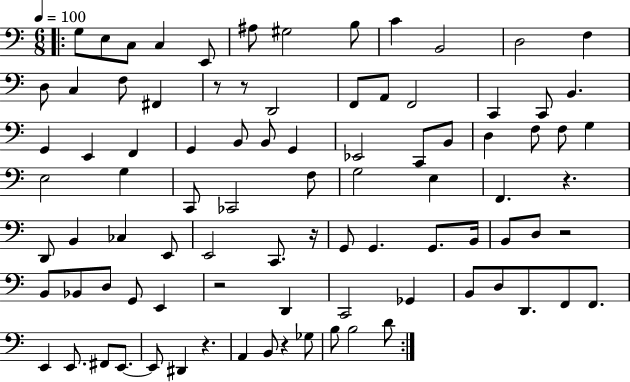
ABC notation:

X:1
T:
M:6/8
L:1/8
Q:1/4=100
K:C clef=bass
|: G, E, C, C,2 E,, | ^A, ^G,4 B, | C2 B,,4 | D,4 F,2 |
D, C,2 F, ^F,,2 | z z D,,4 | F,, A,, F,,4 | C,,2 C,, B,,3 |
G,,2 E,,2 F,,2 | G,,2 B,, B,, G,,2 | _E,,4 C,, B,, | D,2 F, F, G,2 |
E,4 G,2 | C,, _C,,4 F, | G,4 E,2 | F,,3 z3 |
D,, B,,2 _C,2 E,, | E,,4 C,,3/2 z/2 | G,, G,,3 G,,3/2 B,,/2 | B,, D, z4 |
B,, _B,, D, G,, E,,2 | z4 D,,2 | C,,4 _G,,2 | B,, D, D,,3/2 F,, F,,3/2 |
E,,2 E,,3/2 ^F,, E,,3/2- | E,, ^D,,2 z3 | A,,2 B,, z2 _G, | B, B,4 D :|